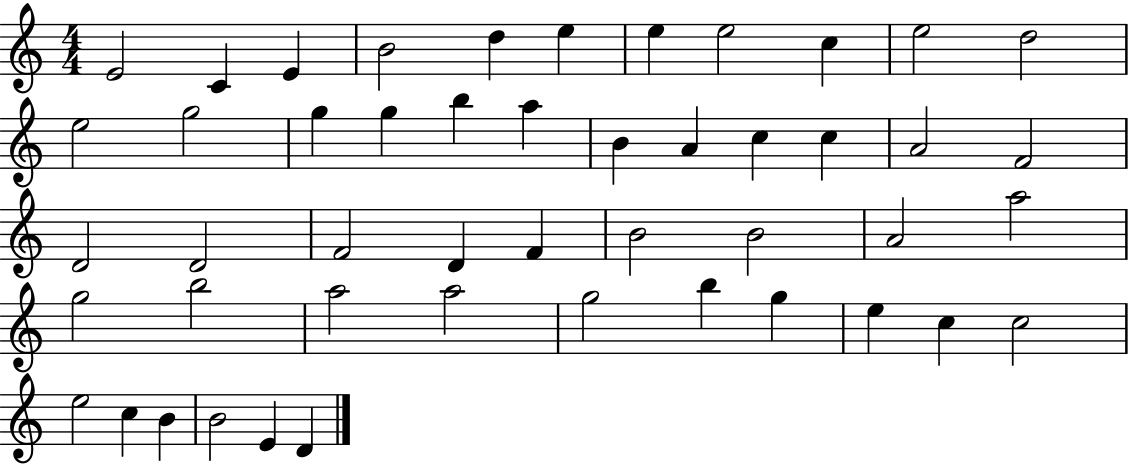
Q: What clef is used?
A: treble